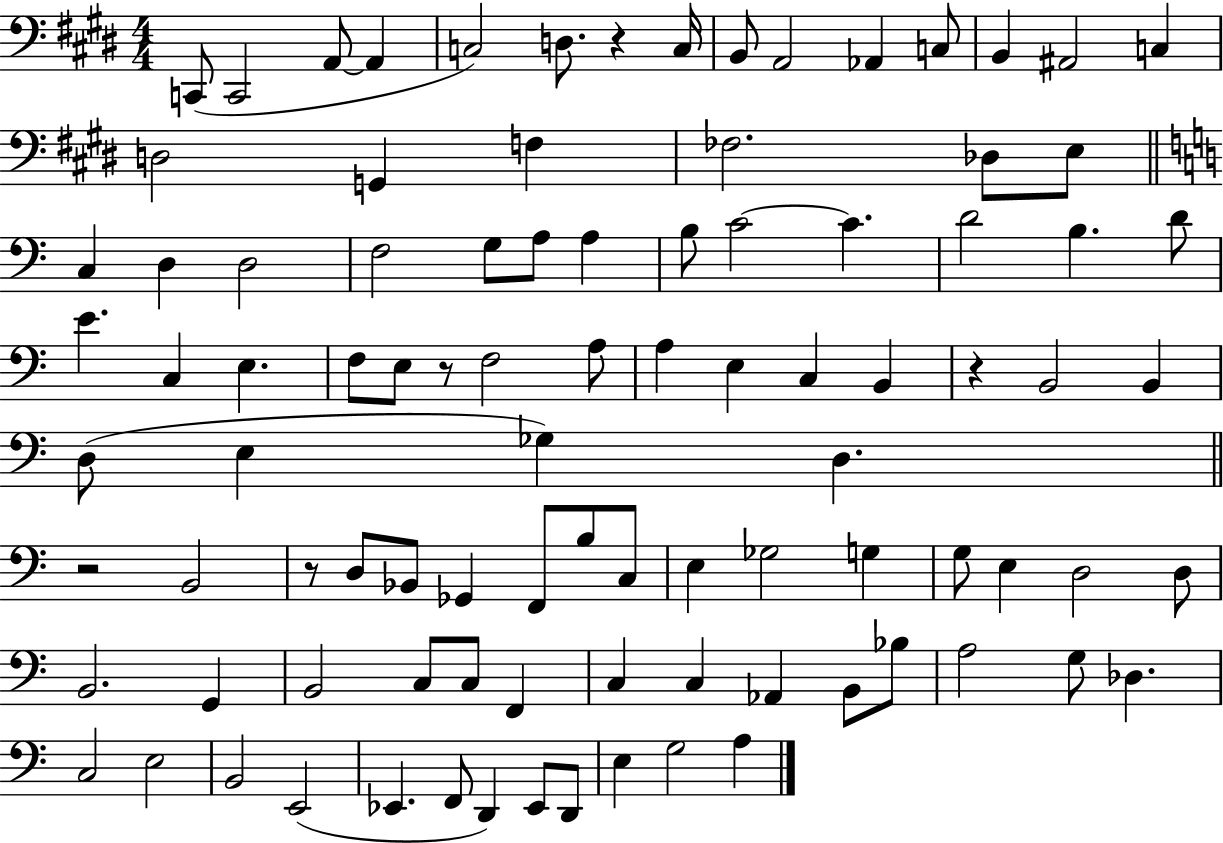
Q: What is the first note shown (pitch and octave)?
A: C2